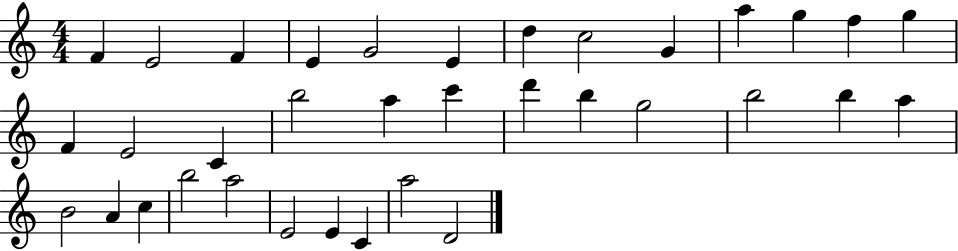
F4/q E4/h F4/q E4/q G4/h E4/q D5/q C5/h G4/q A5/q G5/q F5/q G5/q F4/q E4/h C4/q B5/h A5/q C6/q D6/q B5/q G5/h B5/h B5/q A5/q B4/h A4/q C5/q B5/h A5/h E4/h E4/q C4/q A5/h D4/h